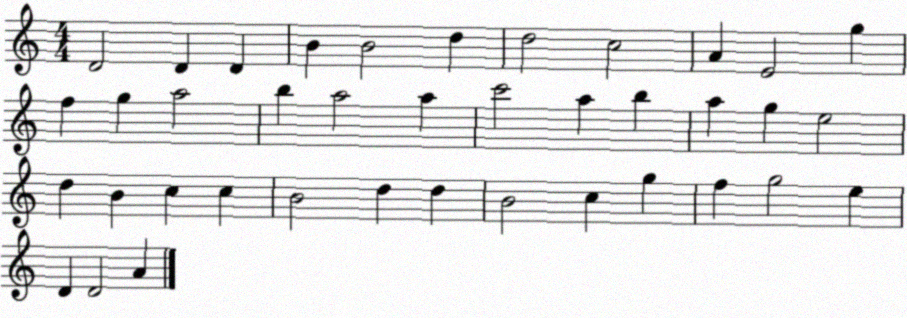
X:1
T:
M:4/4
L:1/8
K:C
D4 D2 D2 | B2 B4 d2 | d4 c4 | A2 E4 g2 |
f2 g2 a4 | b2 a4 a2 | c'4 a2 b2 | a2 g2 e4 |
d2 B2 c2 c2 | B4 d2 d2 | B4 c2 g2 | f2 g4 e2 |
D2 D4 A2 |]